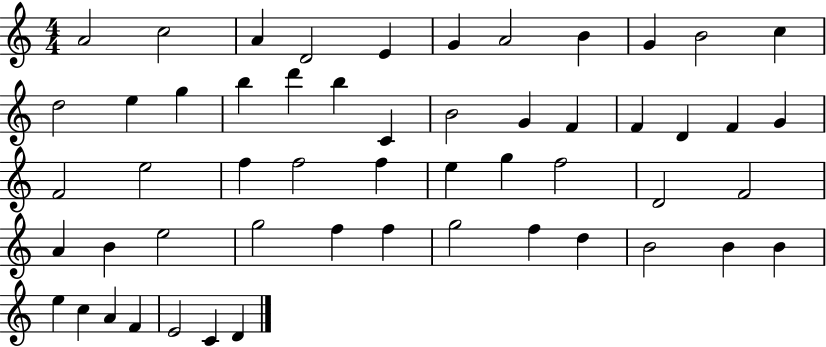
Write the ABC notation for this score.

X:1
T:
M:4/4
L:1/8
K:C
A4 c4 | A2 D4 E2 | G2 A4 B2 | G2 B4 c2 |
d4 e2 g2 | b2 d'2 b2 C2 | B4 G2 F2 | F2 D2 F2 G2 |
F4 e4 | f2 f4 f2 | e2 g2 f4 | D4 F4 |
A2 B2 e4 | g4 f2 f2 | g4 f2 d2 | B4 B2 B2 |
e2 c2 A2 F2 | E4 C2 D2 |]